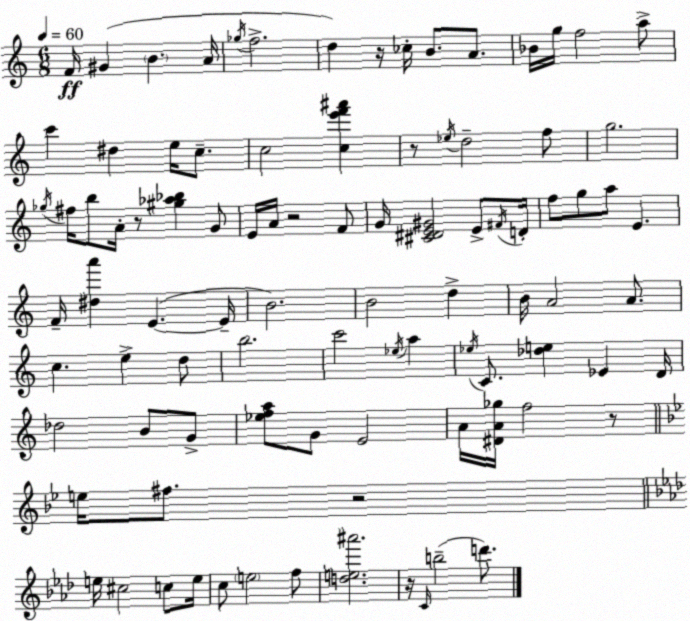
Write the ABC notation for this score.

X:1
T:
M:6/8
L:1/8
Q:1/4=60
K:C
!ff!F/2 (^G2 B3 A/2 | {/_g/2} !accent!f6 | d2) z/2 ._c/2 B3/2 A3/2 | _B/2 g/2 f4 !accent!a |
c'2 ^d2 e/2 !tenuto!c3/2 | c4 [ce'f'^a']2 | z {/_e/2} !tenuto!d4 f | g6 |
{/_g/2} ^f/2 b .A/2 z [^g_a_b]2 =G | E/2 A/2 z4 F | G/2 [^C^DE^G]4 !accent!E {/^F/2} .=D/2 | f g a E3 |
!tenuto!F/2 [^da']2 (E3- !tenuto!E/2 | B6) | B4 !accent!d2 | B/2 A4 A3/2 |
c3 !accent!e2 d | b6 | c'4 {/_e/2} a2 | {/_e/2} C3/2 [_d=e]2 _E2 =D/2 |
_d4 B !accent!G | [_efa] G =E4 | A/2 [^DA_g]/2 f4 z ||
K:Bb
=e/2 ^f3/2 z4 ||
K:Ab
=e/2 ^c4 =c =e/2 | c =e4 f | [=d=e^a']6 | z/2 {C/2} (!tenuto!=b4 =d'3/2) |]